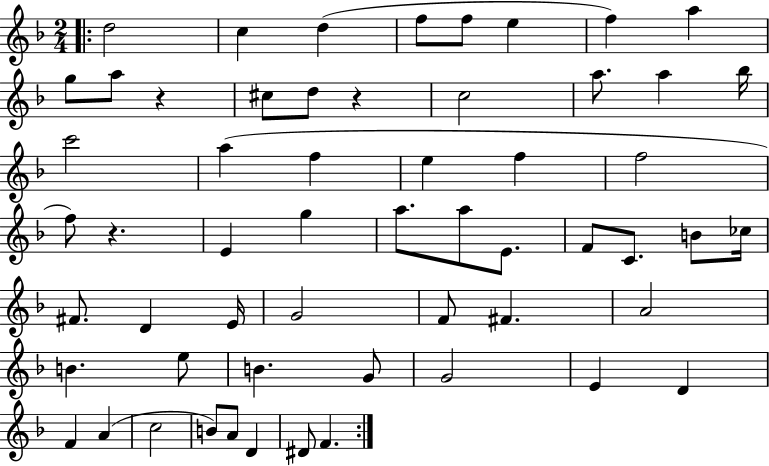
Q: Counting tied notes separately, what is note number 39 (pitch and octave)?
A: A4